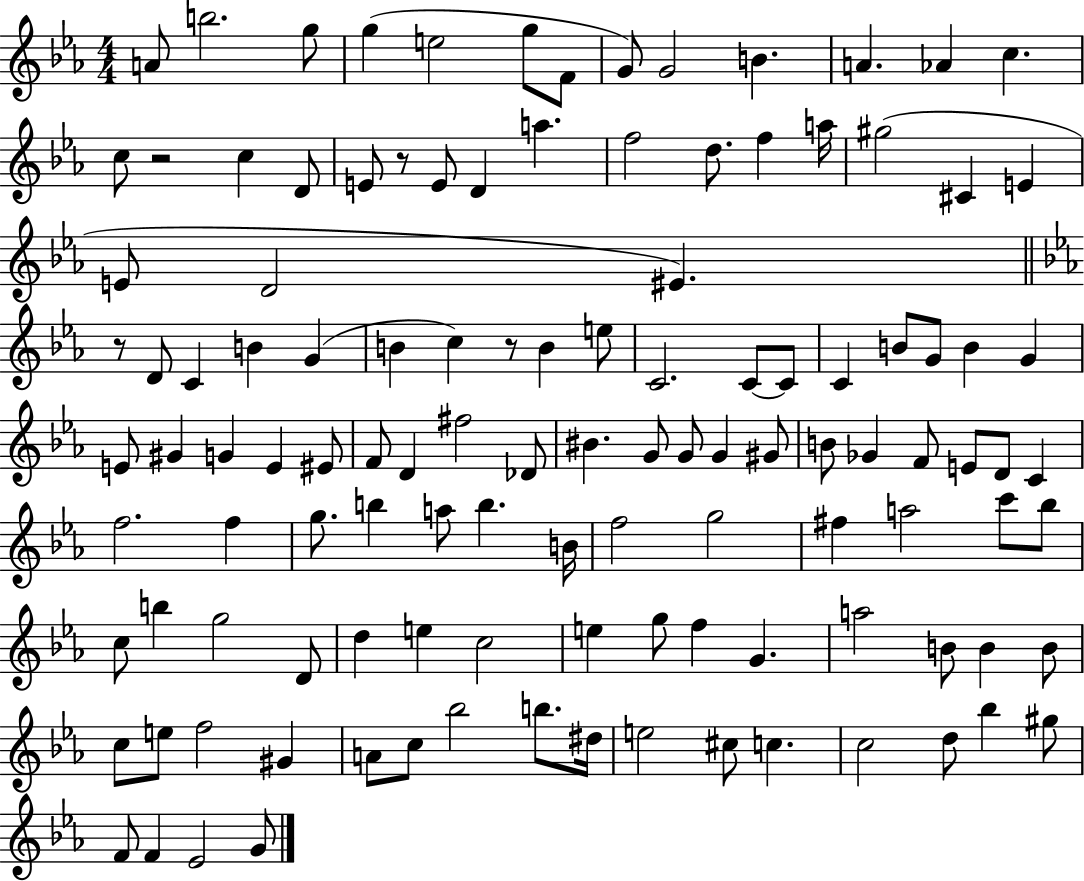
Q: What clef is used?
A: treble